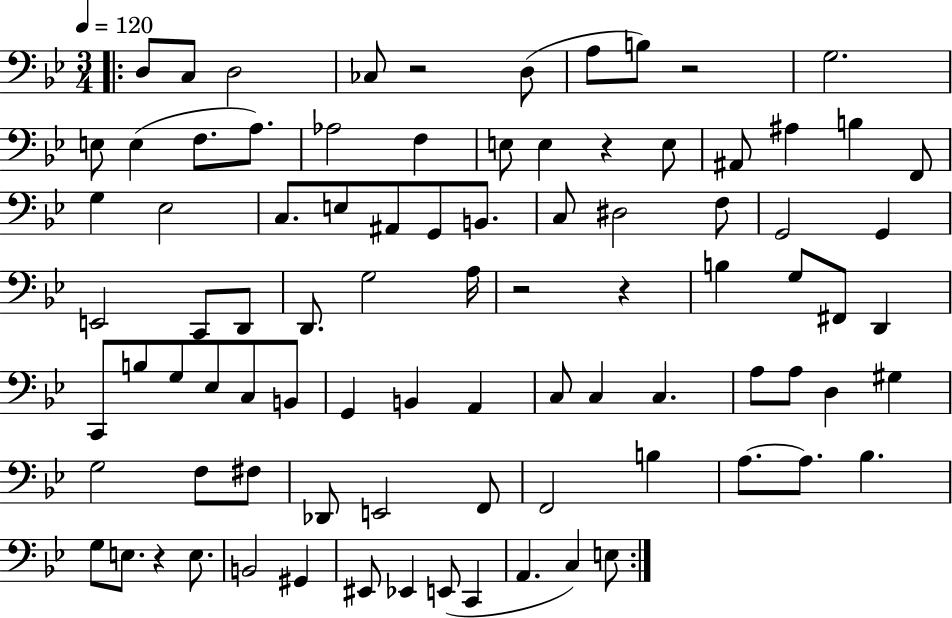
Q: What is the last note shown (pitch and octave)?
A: E3